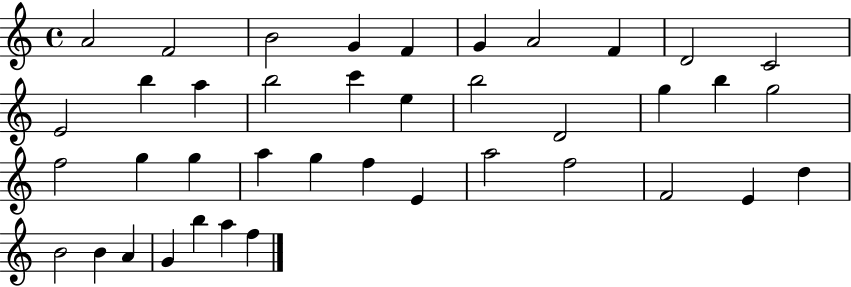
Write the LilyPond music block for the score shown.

{
  \clef treble
  \time 4/4
  \defaultTimeSignature
  \key c \major
  a'2 f'2 | b'2 g'4 f'4 | g'4 a'2 f'4 | d'2 c'2 | \break e'2 b''4 a''4 | b''2 c'''4 e''4 | b''2 d'2 | g''4 b''4 g''2 | \break f''2 g''4 g''4 | a''4 g''4 f''4 e'4 | a''2 f''2 | f'2 e'4 d''4 | \break b'2 b'4 a'4 | g'4 b''4 a''4 f''4 | \bar "|."
}